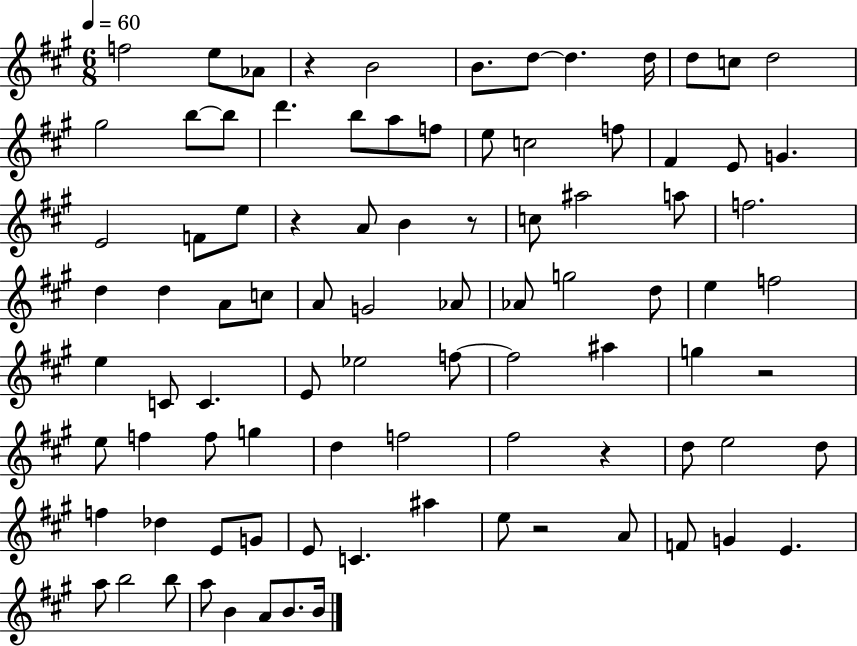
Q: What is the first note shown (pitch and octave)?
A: F5